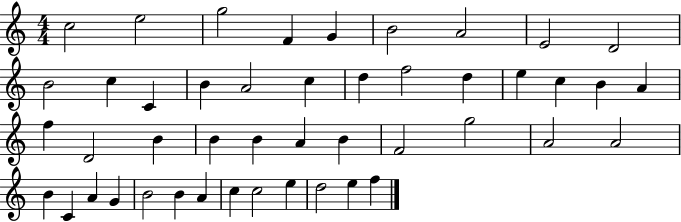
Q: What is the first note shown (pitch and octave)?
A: C5